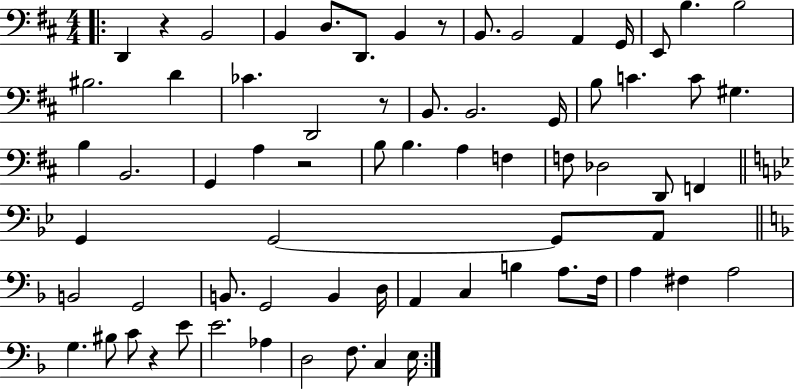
D2/q R/q B2/h B2/q D3/e. D2/e. B2/q R/e B2/e. B2/h A2/q G2/s E2/e B3/q. B3/h B#3/h. D4/q Cb4/q. D2/h R/e B2/e. B2/h. G2/s B3/e C4/q. C4/e G#3/q. B3/q B2/h. G2/q A3/q R/h B3/e B3/q. A3/q F3/q F3/e Db3/h D2/e F2/q G2/q G2/h G2/e A2/e B2/h G2/h B2/e. G2/h B2/q D3/s A2/q C3/q B3/q A3/e. F3/s A3/q F#3/q A3/h G3/q. B#3/e C4/e R/q E4/e E4/h. Ab3/q D3/h F3/e. C3/q E3/s